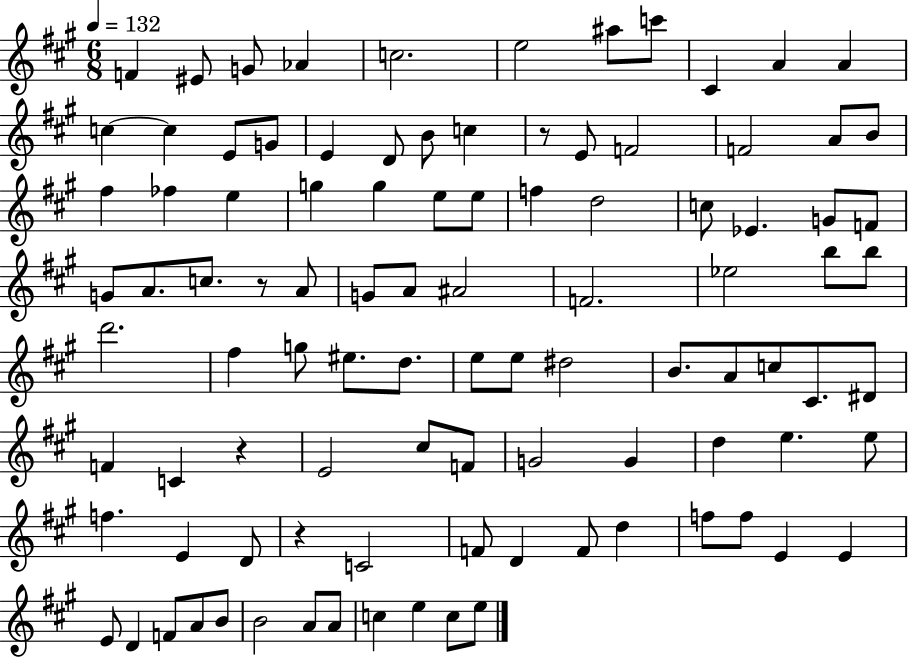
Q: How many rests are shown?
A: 4